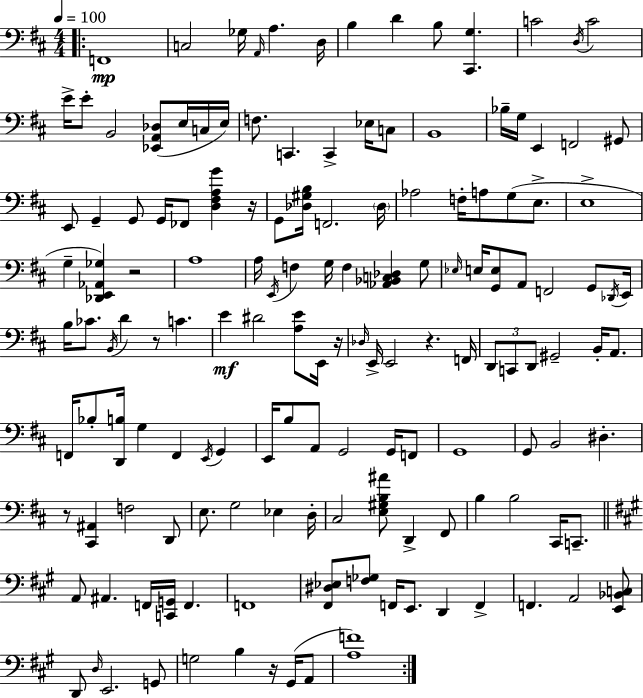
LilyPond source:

{
  \clef bass
  \numericTimeSignature
  \time 4/4
  \key d \major
  \tempo 4 = 100
  \repeat volta 2 { \bar ".|:" f,1\mp | c2 ges16 \grace { a,16 } a4. d16 | b4 d'4 b8 <cis, g>4. | c'2 \acciaccatura { d16 } c'2 | \break e'16-> e'8-. b,2 <ees, a, des>8( e16 c16 e16) | f8. c,4. c,4-> ees16 c8 | b,1 | bes16-- g16 e,4 f,2 gis,8 | \break e,8 g,4-- g,8 g,16 fes,8 <d fis a g'>4 r16 | g,8 <des gis b>16 f,2. \parenthesize des16 | aes2 f16-. a8 g8( e8.-> | e1-> | \break g4-- <des, e, aes, ges>4) r2 | a1 | a16 \acciaccatura { e,16 } f4 g16 f4 <aes, bes, c des>4 g8 | \grace { ees16 } e16 <g, e>8 a,8 f,2 g,8 \acciaccatura { des,16 } e,16 | \break b16 ces'8. \acciaccatura { b,16 } d'4 r8 c'4. | e'4\mf dis'2 <a e'>8 e,16 r16 | \grace { des16 } e,16-> e,2 r4. f,16 | \tuplet 3/2 { d,8 c,8 d,8 } gis,2-- b,16-. a,8. | \break f,16 bes8-. <d, b>16 g4 f,4 \acciaccatura { e,16 } g,4 | e,16 b8 a,8 g,2 g,16 f,8 | g,1 | g,8 b,2 dis4.-. | \break r8 <cis, ais,>4 f2 d,8 | e8. g2 ees4 d16-. | cis2 <e gis b ais'>8 d,4-> fis,8 | b4 b2 cis,16 c,8.-- | \break \bar "||" \break \key a \major a,8 ais,4. f,16 <c, g,>16 f,4. | f,1 | <fis, dis ees>8 <f ges>8 f,16 e,8. d,4 f,4-> | f,4. a,2 <e, bes, c>8 | \break d,8 \grace { d16 } e,2. g,8 | g2 b4 r16 gis,16( a,8 | <a f'>1) | }
}